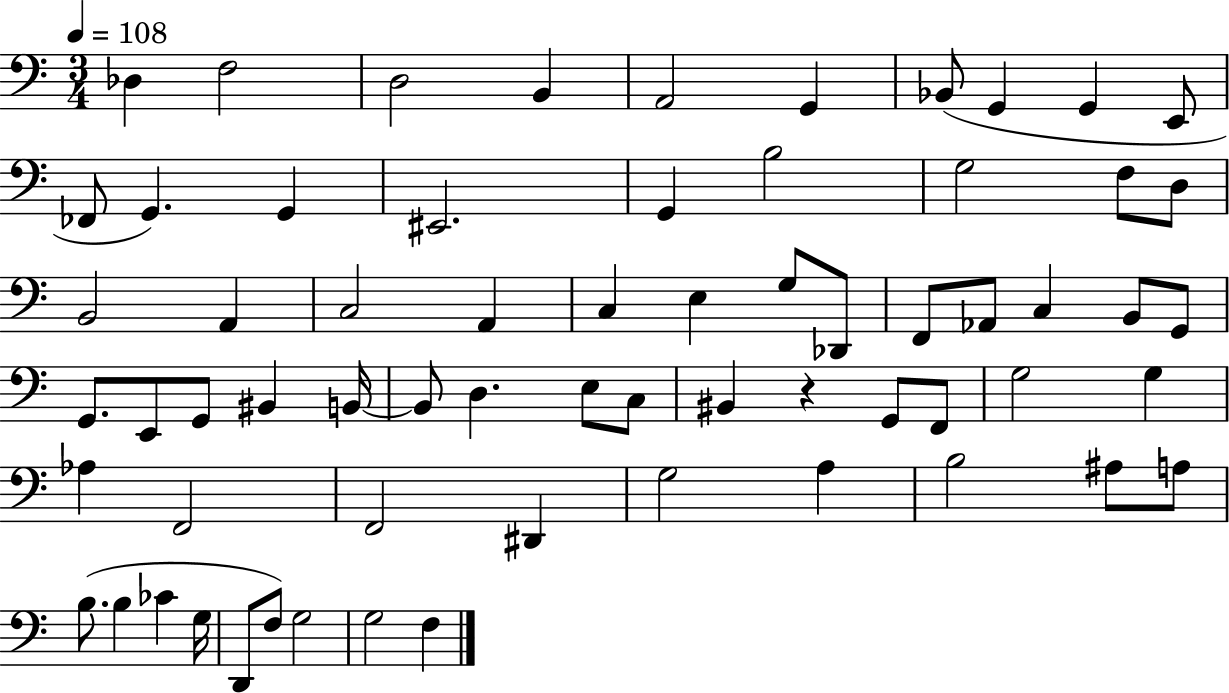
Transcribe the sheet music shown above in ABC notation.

X:1
T:
M:3/4
L:1/8
Q:1/4=108
K:C clef=bass
_D,2 F,4 | D,4 B,,2 | A,,4 G,,2 | (_B,, G,,2 G,,2 E,, |
_F,, G,,3) G,,2 | ^E,,6 | G,,2 B,4 | G,4 F, D, |
B,,4 A,,2 | C,4 A,,2 | C,2 E,2 G, _D,, | F,, _A,, C,2 B,, G,, |
G,,3/2 E,, G,, ^B,,2 =B,,/2- | B,, D,3 E, C, | ^B,,2 z2 G,, F,, | G,4 G,2 |
_A,2 F,,4 | F,,4 ^D,,2 | G,4 A,2 | B,4 ^A, =A, |
(B,3/2 B,2 _C2 G,/2 | D,, F,) G,4 | G,4 F,2 |]